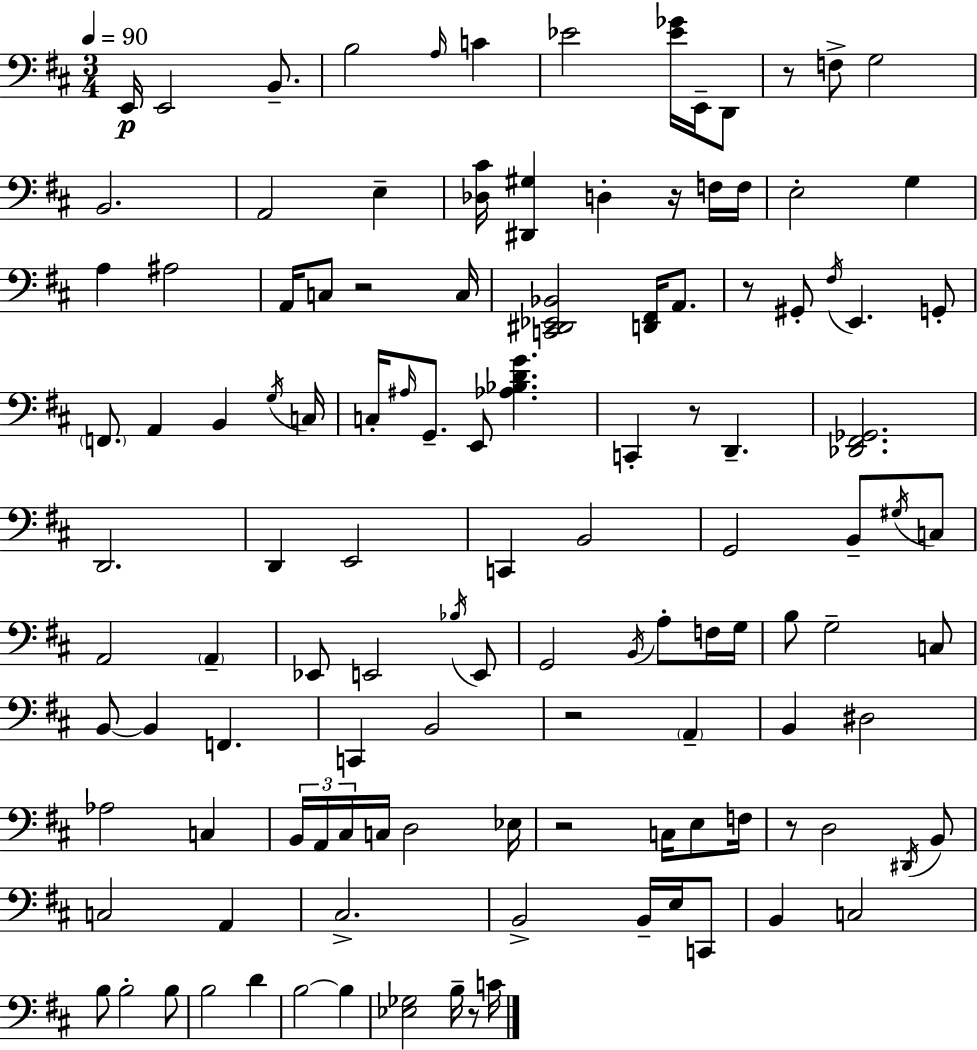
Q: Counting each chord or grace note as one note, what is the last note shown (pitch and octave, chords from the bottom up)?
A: C4